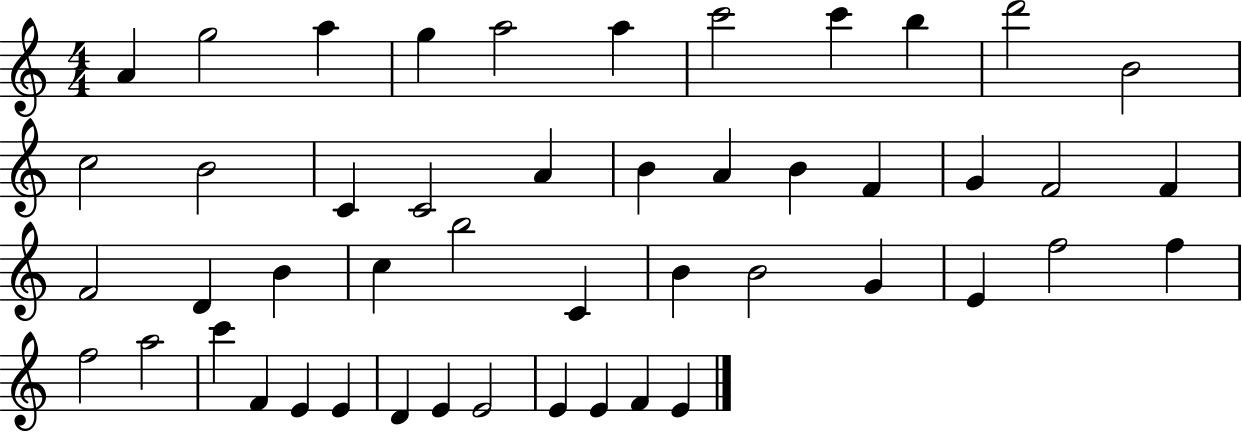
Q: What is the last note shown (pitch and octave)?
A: E4